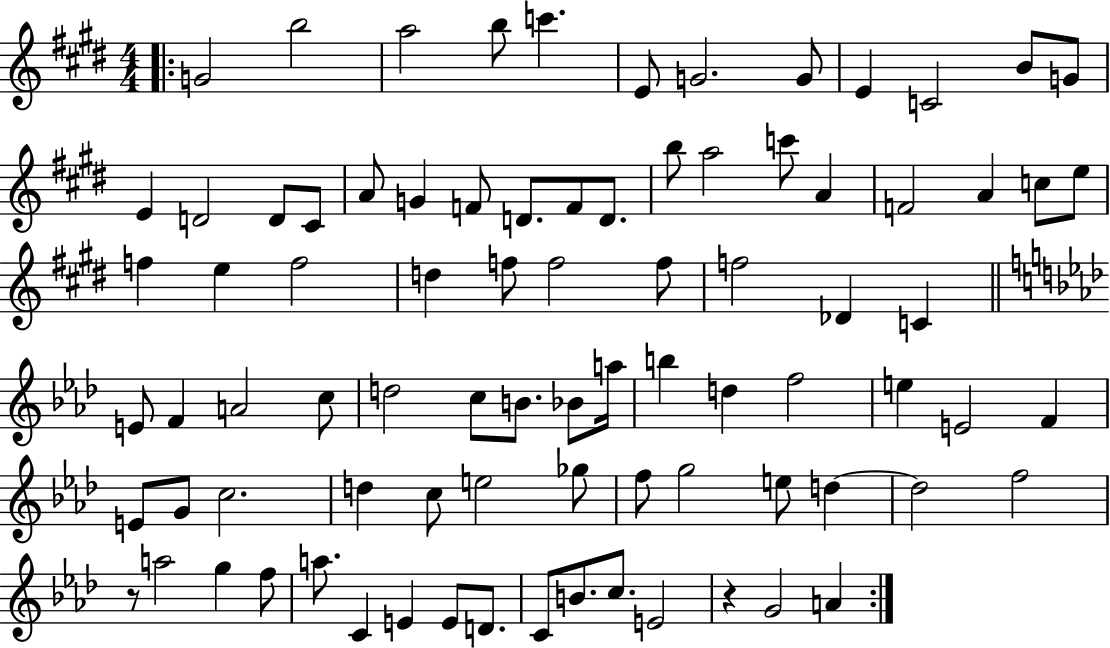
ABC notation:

X:1
T:
M:4/4
L:1/8
K:E
|: =G4 b4 | a4 b =c'3 | E =G6 =G | E2 =C4 B =G |
E2 =D4 =D C | A =G2 =F =D3/2 =F =D3/2 | b a4 =c' A2 | =F4 A2 =c e |
=f2 e2 =f4 | =d2 =f =f4 =f | =f4 _D2 =C2 ||
K:Ab
=E F2 =A4 c | =d4 c =B3/2 _B =a/2 | =b2 =d2 f4 | =e2 =E4 F2 |
=E G c6 | =d2 c =e4 _g | f g4 =e =d2- | =d4 f4 |
z =a4 g2 f | =a3/2 C2 =E2 =E =D3/2 | C =B3/2 c3/2 =E4 | z2 G4 =A2 :|